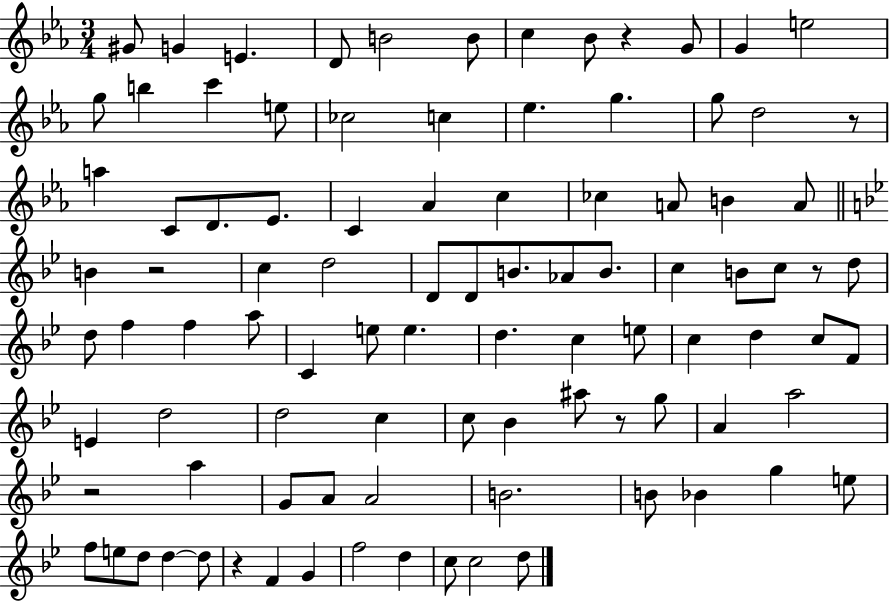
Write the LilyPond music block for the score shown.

{
  \clef treble
  \numericTimeSignature
  \time 3/4
  \key ees \major
  gis'8 g'4 e'4. | d'8 b'2 b'8 | c''4 bes'8 r4 g'8 | g'4 e''2 | \break g''8 b''4 c'''4 e''8 | ces''2 c''4 | ees''4. g''4. | g''8 d''2 r8 | \break a''4 c'8 d'8. ees'8. | c'4 aes'4 c''4 | ces''4 a'8 b'4 a'8 | \bar "||" \break \key g \minor b'4 r2 | c''4 d''2 | d'8 d'8 b'8. aes'8 b'8. | c''4 b'8 c''8 r8 d''8 | \break d''8 f''4 f''4 a''8 | c'4 e''8 e''4. | d''4. c''4 e''8 | c''4 d''4 c''8 f'8 | \break e'4 d''2 | d''2 c''4 | c''8 bes'4 ais''8 r8 g''8 | a'4 a''2 | \break r2 a''4 | g'8 a'8 a'2 | b'2. | b'8 bes'4 g''4 e''8 | \break f''8 e''8 d''8 d''4~ d''8 | r4 f'4 g'4 | f''2 d''4 | c''8 c''2 d''8 | \break \bar "|."
}